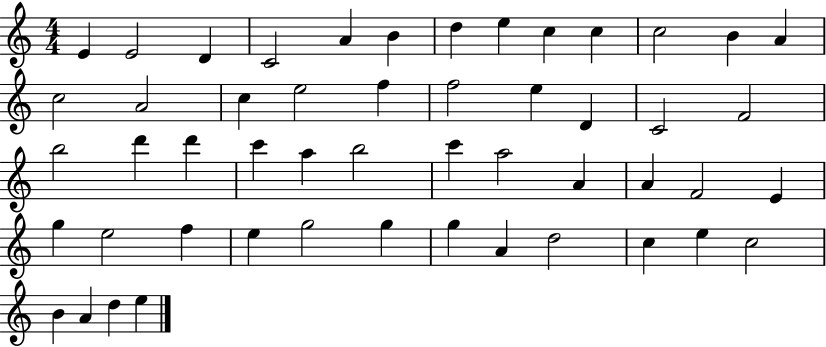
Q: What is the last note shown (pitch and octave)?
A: E5